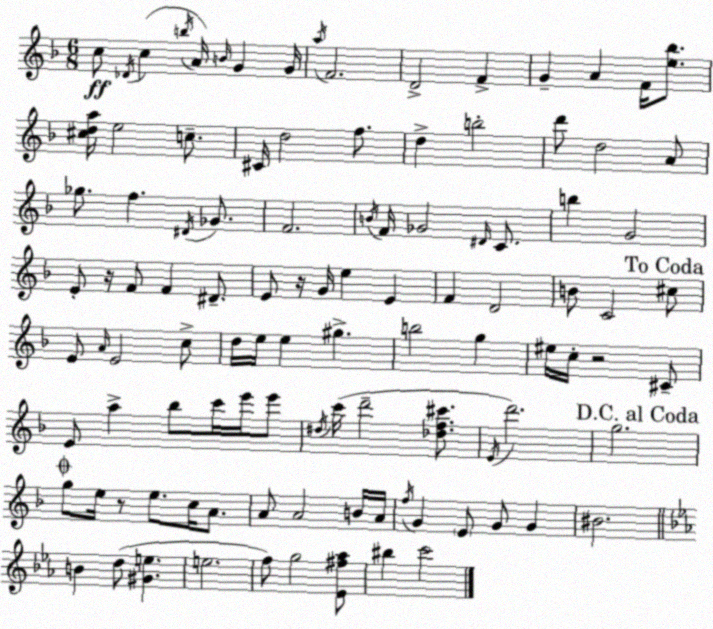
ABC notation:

X:1
T:
M:6/8
L:1/8
K:Dm
!ff!c {/_D/2} (c2 {/=b/2} A/2) {=B/2} G2 G/2 | {/a/2} F6 | !accent!D4 !accent!F2 | !tenuto!G2 A2 F/2 [eb]3/2 |
[^cda]/2 e4 !tenuto!=c3/2 | ^C/2 d4 f3/2 | !accent!d2 .=b4 | d' d4 A |
_g3/2 f3 {/^D/2} _G3/2 | F6 | {/=B/2} F/2 _G4 {^D/2} C3/2 | =b2 G4 |
.E z/2 F F2 !tenuto!^D3/2 | E z/2 G/2 e2 E2 | F2 D4 | =B C4 ^c "^To Coda"|
E {A/2} E4 !accent!c | d/2 e/2 e2 !accent!^g3 | =b4 g2 | ^e/2 .c/2 z4 !tenuto!^C |
E !accent!a2 b c'/2 e'/2 e' | {/^d/2} (c'/2 !tenuto!=d'4 [_df^c']3/2 | {/E/2} d'6) | g6 "^D.C. al Coda"|
!coda!g e/2 z e3/2 c/2 A3/2 | A A4 =B/2 A/2 | {/f/2} G2 E G G2 | ^B6 ||
K:Cm
=B2 (d [^G=e]3 | =e6 | f) g4 [E^fa] | ^b2 c'4 |]